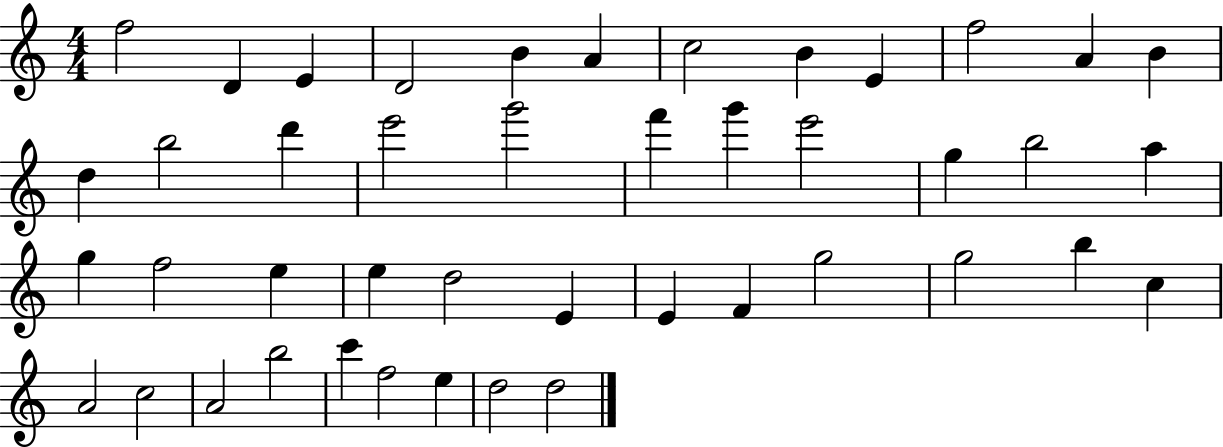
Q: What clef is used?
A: treble